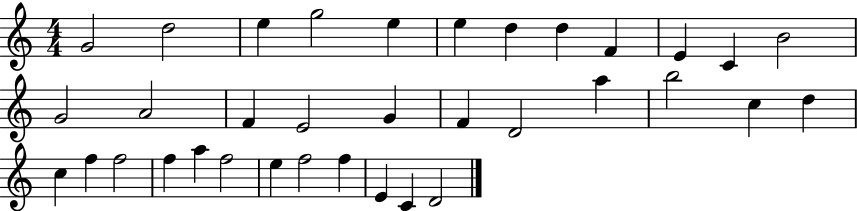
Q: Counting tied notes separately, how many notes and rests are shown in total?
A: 35